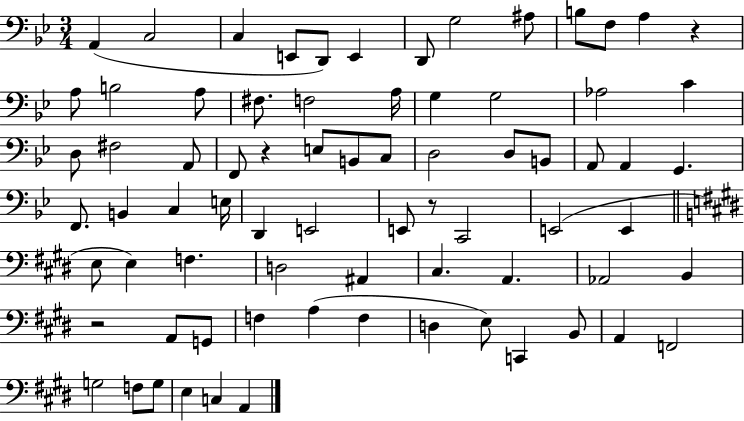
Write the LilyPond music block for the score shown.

{
  \clef bass
  \numericTimeSignature
  \time 3/4
  \key bes \major
  a,4( c2 | c4 e,8 d,8) e,4 | d,8 g2 ais8 | b8 f8 a4 r4 | \break a8 b2 a8 | fis8. f2 a16 | g4 g2 | aes2 c'4 | \break d8 fis2 a,8 | f,8 r4 e8 b,8 c8 | d2 d8 b,8 | a,8 a,4 g,4. | \break f,8. b,4 c4 e16 | d,4 e,2 | e,8 r8 c,2 | e,2( e,4 | \break \bar "||" \break \key e \major e8 e4) f4. | d2 ais,4 | cis4. a,4. | aes,2 b,4 | \break r2 a,8 g,8 | f4 a4( f4 | d4 e8) c,4 b,8 | a,4 f,2 | \break g2 f8 g8 | e4 c4 a,4 | \bar "|."
}